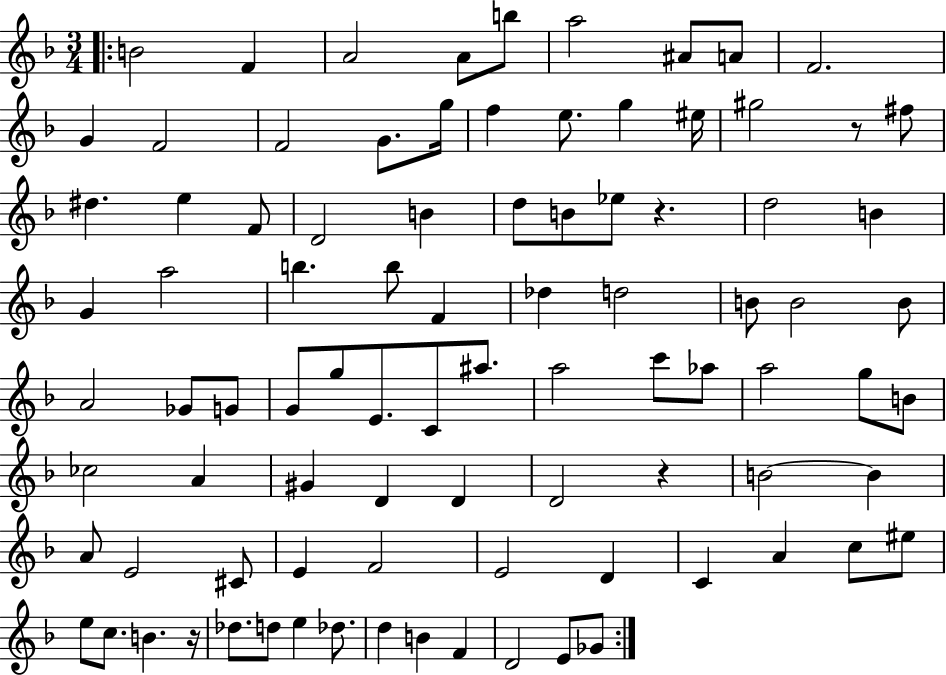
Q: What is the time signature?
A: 3/4